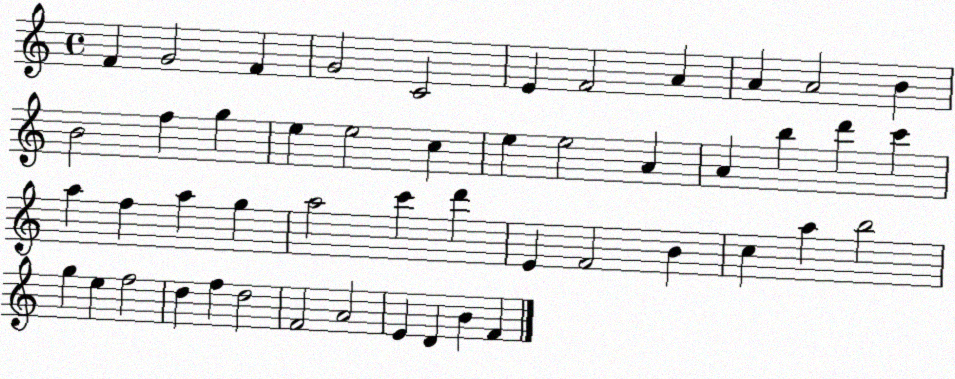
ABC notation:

X:1
T:
M:C
L:1/8
K:C
F2 G4 F2 | G4 C4 | E2 F4 A2 | A2 A4 B2 |
B4 f2 g2 | e2 e4 c2 | e2 e4 A2 | A2 b2 d'2 c'2 |
a2 f2 a2 g2 | a4 c'2 d'2 | E2 F4 B2 | c2 a2 b4 |
g2 e2 f4 | d2 f2 d4 | F4 A4 | E2 D2 B2 F2 |]